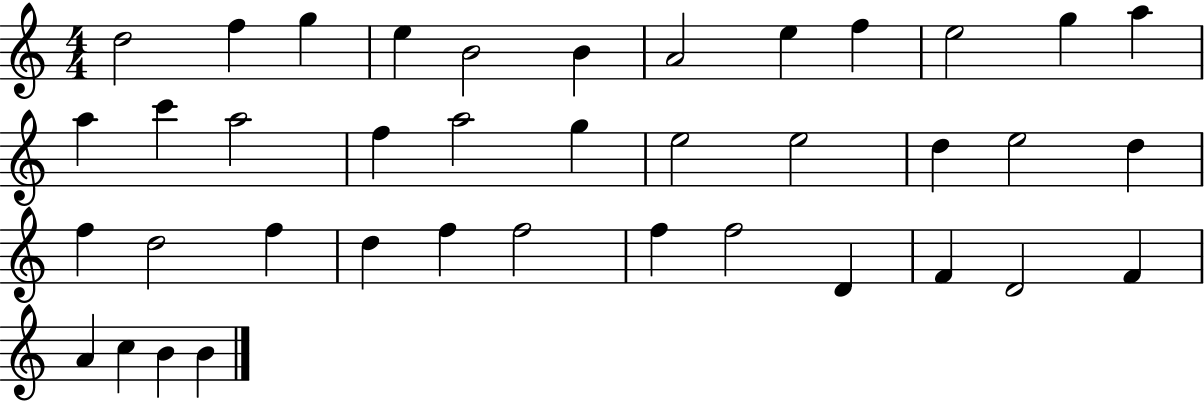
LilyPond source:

{
  \clef treble
  \numericTimeSignature
  \time 4/4
  \key c \major
  d''2 f''4 g''4 | e''4 b'2 b'4 | a'2 e''4 f''4 | e''2 g''4 a''4 | \break a''4 c'''4 a''2 | f''4 a''2 g''4 | e''2 e''2 | d''4 e''2 d''4 | \break f''4 d''2 f''4 | d''4 f''4 f''2 | f''4 f''2 d'4 | f'4 d'2 f'4 | \break a'4 c''4 b'4 b'4 | \bar "|."
}